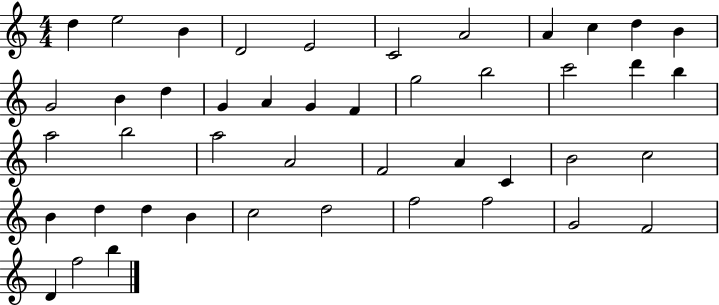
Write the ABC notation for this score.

X:1
T:
M:4/4
L:1/8
K:C
d2 e4 B2 | D4 E4 | C4 A4 | A2 c2 d2 B2 |
G4 B2 d2 | G2 A2 G2 F2 | g4 b4 | c'4 d'2 b2 |
a4 b4 | a4 A4 | F4 A2 C2 | B4 c4 |
B2 d2 d2 B2 | c4 d4 | f4 f4 | G4 F4 |
D2 f4 b2 |]